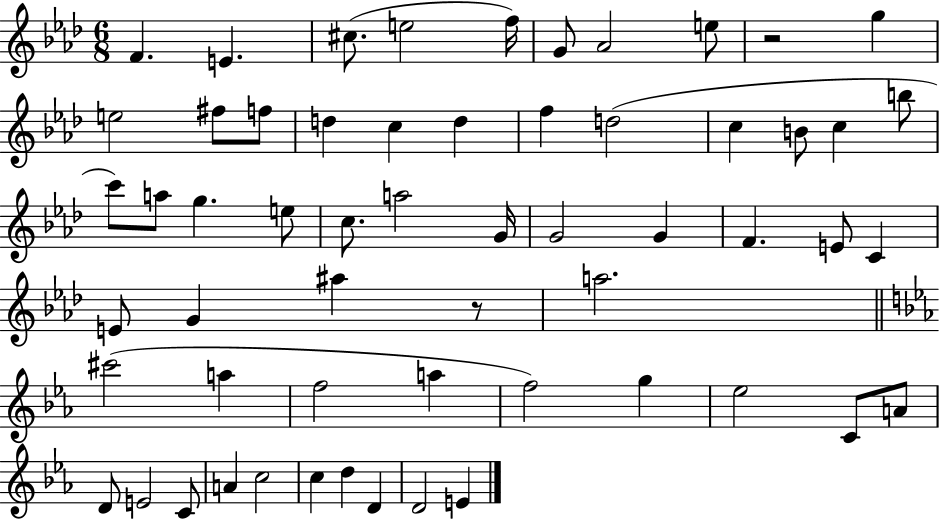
{
  \clef treble
  \numericTimeSignature
  \time 6/8
  \key aes \major
  f'4. e'4. | cis''8.( e''2 f''16) | g'8 aes'2 e''8 | r2 g''4 | \break e''2 fis''8 f''8 | d''4 c''4 d''4 | f''4 d''2( | c''4 b'8 c''4 b''8 | \break c'''8) a''8 g''4. e''8 | c''8. a''2 g'16 | g'2 g'4 | f'4. e'8 c'4 | \break e'8 g'4 ais''4 r8 | a''2. | \bar "||" \break \key ees \major cis'''2( a''4 | f''2 a''4 | f''2) g''4 | ees''2 c'8 a'8 | \break d'8 e'2 c'8 | a'4 c''2 | c''4 d''4 d'4 | d'2 e'4 | \break \bar "|."
}